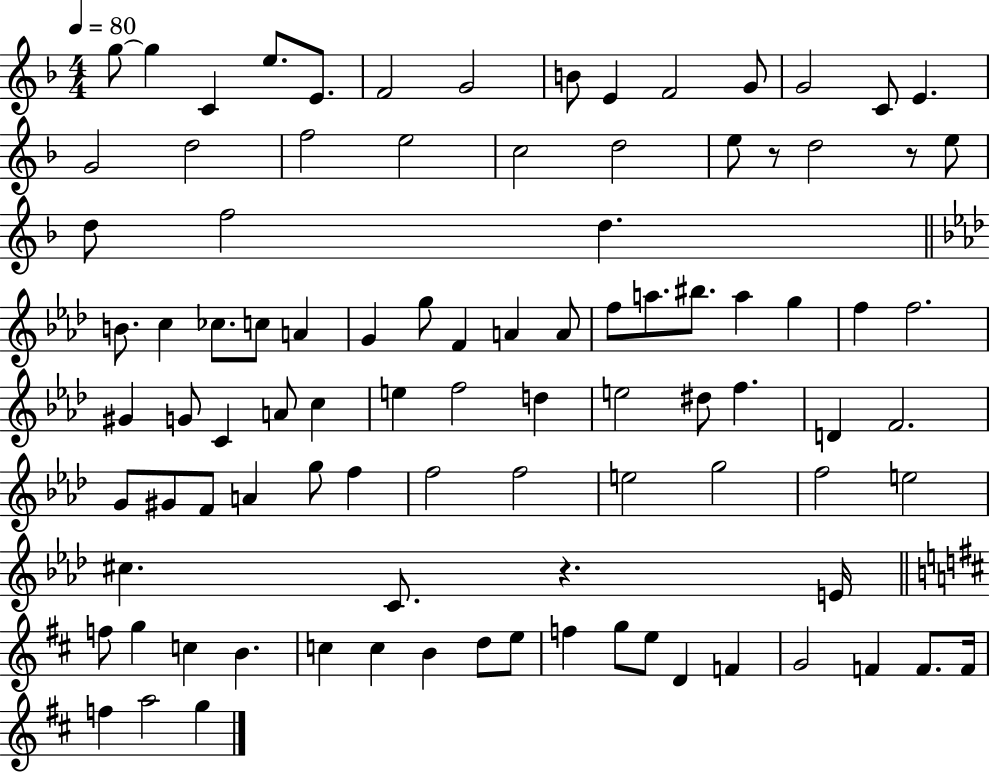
{
  \clef treble
  \numericTimeSignature
  \time 4/4
  \key f \major
  \tempo 4 = 80
  g''8~ g''4 c'4 e''8. e'8. | f'2 g'2 | b'8 e'4 f'2 g'8 | g'2 c'8 e'4. | \break g'2 d''2 | f''2 e''2 | c''2 d''2 | e''8 r8 d''2 r8 e''8 | \break d''8 f''2 d''4. | \bar "||" \break \key aes \major b'8. c''4 ces''8. c''8 a'4 | g'4 g''8 f'4 a'4 a'8 | f''8 a''8. bis''8. a''4 g''4 | f''4 f''2. | \break gis'4 g'8 c'4 a'8 c''4 | e''4 f''2 d''4 | e''2 dis''8 f''4. | d'4 f'2. | \break g'8 gis'8 f'8 a'4 g''8 f''4 | f''2 f''2 | e''2 g''2 | f''2 e''2 | \break cis''4. c'8. r4. e'16 | \bar "||" \break \key b \minor f''8 g''4 c''4 b'4. | c''4 c''4 b'4 d''8 e''8 | f''4 g''8 e''8 d'4 f'4 | g'2 f'4 f'8. f'16 | \break f''4 a''2 g''4 | \bar "|."
}